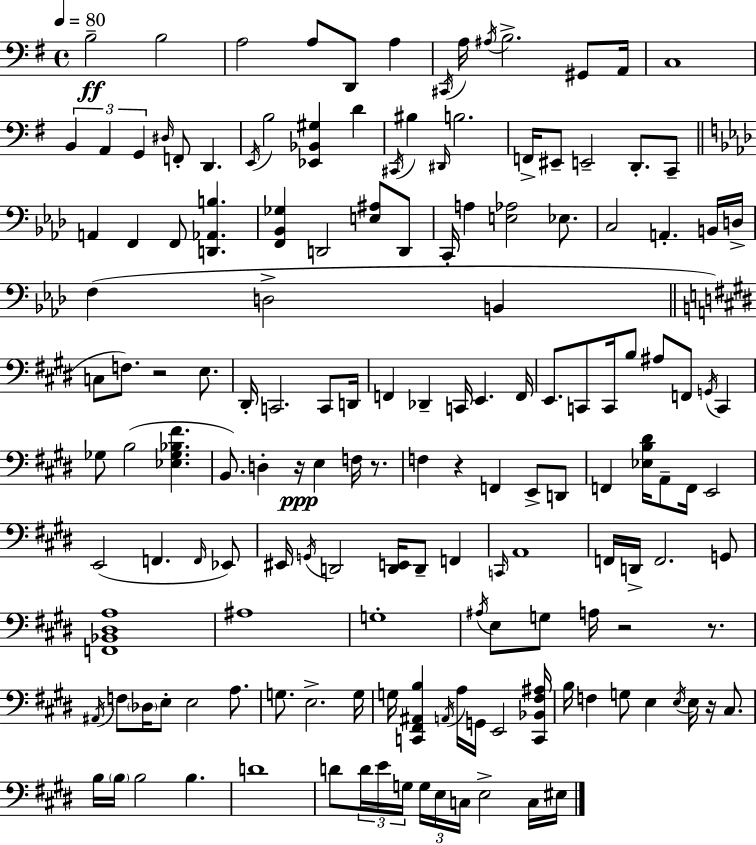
{
  \clef bass
  \time 4/4
  \defaultTimeSignature
  \key e \minor
  \tempo 4 = 80
  b2--\ff b2 | a2 a8 d,8 a4 | \acciaccatura { cis,16 } a16 \acciaccatura { ais16 } b2.-> gis,8 a,16 | c1 | \break \tuplet 3/2 { b,4 a,4 g,4 } \grace { dis16 } f,8-. d,4. | \acciaccatura { e,16 } b2 <ees, bes, gis>4 d'4 | \acciaccatura { cis,16 } bis4 \grace { dis,16 } b2. | f,16-> eis,8-- e,2-- d,8.-. c,8-- | \break \bar "||" \break \key aes \major a,4 f,4 f,8 <d, aes, b>4. | <f, bes, ges>4 d,2 <e ais>8 d,8 | c,16-. a4 <e aes>2 ees8. | c2 a,4.-. b,16 d16-> | \break f4( d2-> b,4 | \bar "||" \break \key e \major c8 f8.) r2 e8. | dis,16-. c,2. c,8 d,16 | f,4 des,4-- c,16 e,4. f,16 | e,8. c,8 c,16 b8 ais8 f,8 \acciaccatura { g,16 } c,4 | \break ges8 b2( <ees ges bes fis'>4. | b,8.) d4-. r16\ppp e4 f16 r8. | f4 r4 f,4 e,8-> d,8 | f,4 <ees b dis'>16 a,8-- f,16 e,2 | \break e,2( f,4. \grace { f,16 }) ees,8 | eis,16 \acciaccatura { g,16 } d,2 <d, e,>16 d,8-- f,4 | \grace { c,16 } a,1 | f,16 d,16-> f,2. g,8 | \break <f, bes, dis a>1 | ais1 | g1-. | \acciaccatura { ais16 } e8 g8 a16 r2 r8. | \break \acciaccatura { ais,16 } f8 \parenthesize des16 e8-. e2 a8. | g8. e2.-> g16 | g16 <c, fis, ais, b>4 \acciaccatura { a,16 } a16 g,16 e,2 <c, bes, fis ais>16 | b16 f4 g8 e4 \acciaccatura { e16 } e16 r16 cis8. | \break b16 \parenthesize b16 b2 b4. | d'1 | d'8 \tuplet 3/2 { d'16 e'16 g16 } \tuplet 3/2 { g16 e16 c16 } e2-> c16 eis16 | \bar "|."
}